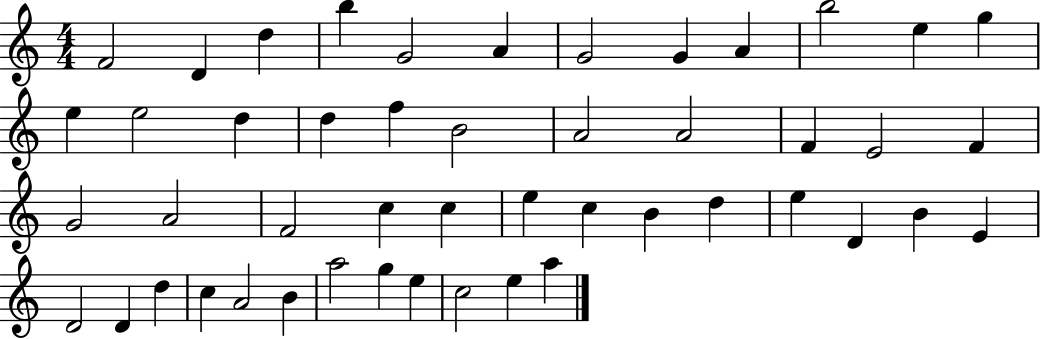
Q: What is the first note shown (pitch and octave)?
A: F4